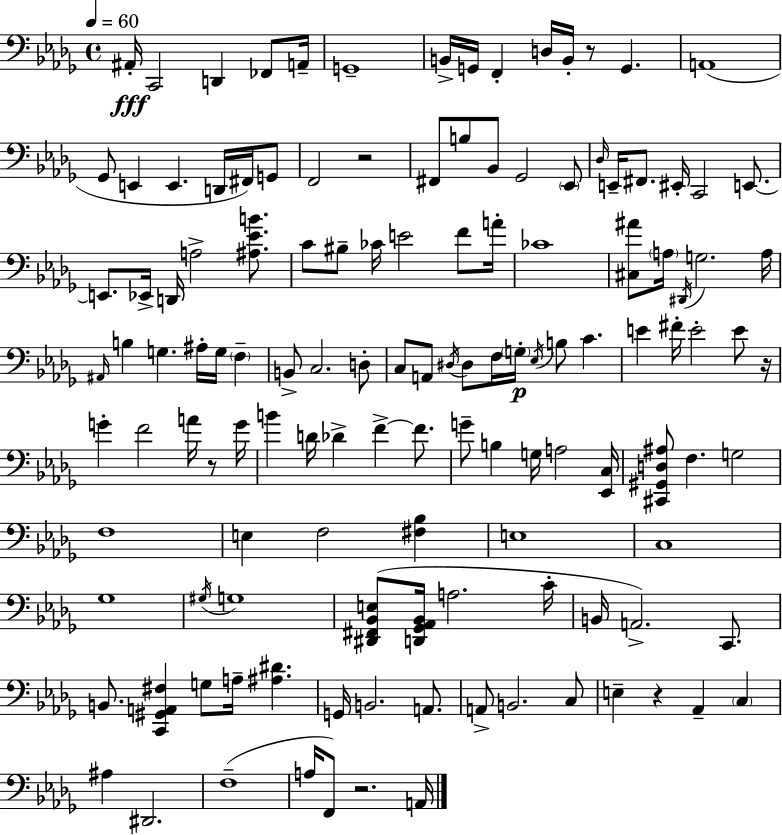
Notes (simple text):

A#2/s C2/h D2/q Fb2/e A2/s G2/w B2/s G2/s F2/q D3/s B2/s R/e G2/q. A2/w Gb2/e E2/q E2/q. D2/s F#2/s G2/e F2/h R/h F#2/e B3/e Bb2/e Gb2/h Eb2/e {Db3/s} E2/s F#2/e. E#2/s C2/h E2/e. E2/e. Eb2/s D2/s A3/h [A#3,Eb4,B4]/e. C4/e B#3/e Cb4/s E4/h F4/e A4/s Cb4/w [C#3,A#4]/e A3/s {D#2/s} G3/h. A3/s {A#2/s} B3/q G3/q. A#3/s G3/s F3/q B2/e C3/h. D3/e C3/e A2/e {D#3/s} D#3/e F3/s G3/s {Eb3/s} B3/e C4/q. E4/q F#4/s E4/h E4/e R/s G4/q F4/h A4/s R/e G4/s B4/q D4/s Db4/q F4/q F4/e. G4/e B3/q G3/s A3/h [Eb2,C3]/s [C#2,G#2,D3,A#3]/e F3/q. G3/h F3/w E3/q F3/h [F#3,Bb3]/q E3/w C3/w Gb3/w {G#3/s} G3/w [D#2,F#2,Bb2,E3]/e [D2,Gb2,Ab2,Bb2]/s A3/h. C4/s B2/s A2/h. C2/e. B2/e. [C2,G#2,A2,F#3]/q G3/e A3/s [A#3,D#4]/q. G2/s B2/h. A2/e. A2/e B2/h. C3/e E3/q R/q Ab2/q C3/q A#3/q D#2/h. F3/w A3/s F2/e R/h. A2/s